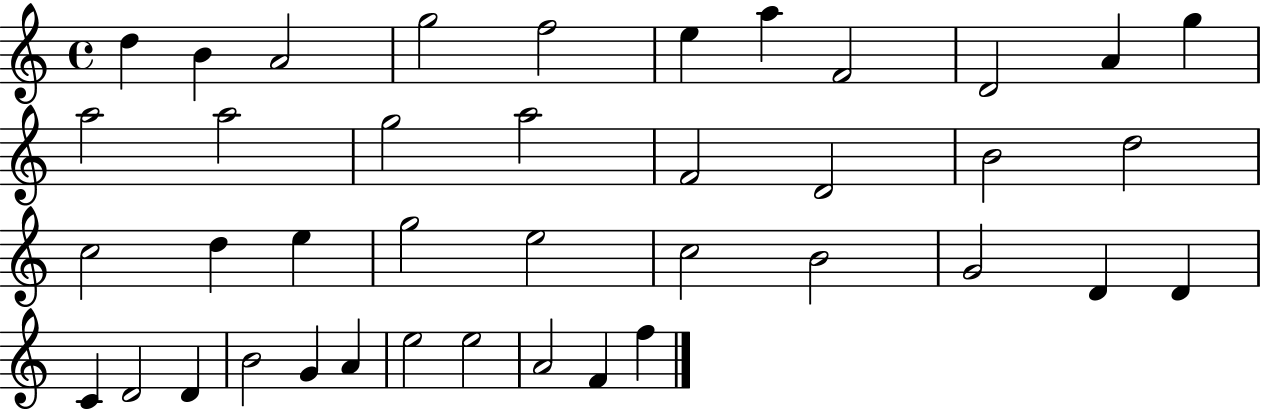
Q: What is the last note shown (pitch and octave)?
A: F5